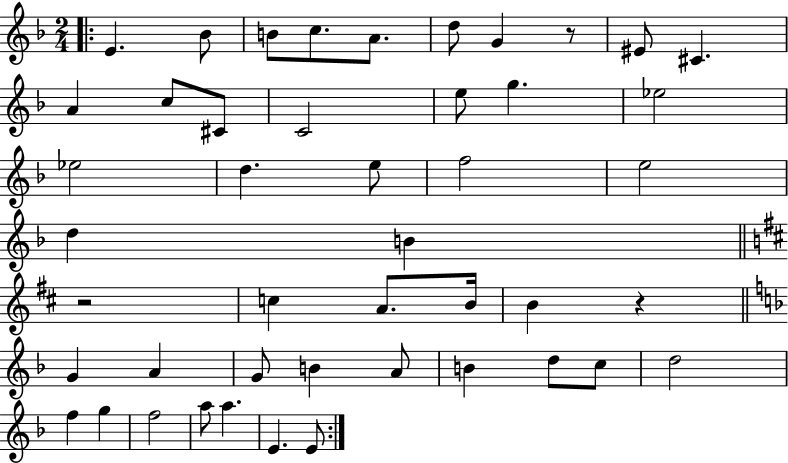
E4/q. Bb4/e B4/e C5/e. A4/e. D5/e G4/q R/e E#4/e C#4/q. A4/q C5/e C#4/e C4/h E5/e G5/q. Eb5/h Eb5/h D5/q. E5/e F5/h E5/h D5/q B4/q R/h C5/q A4/e. B4/s B4/q R/q G4/q A4/q G4/e B4/q A4/e B4/q D5/e C5/e D5/h F5/q G5/q F5/h A5/e A5/q. E4/q. E4/e